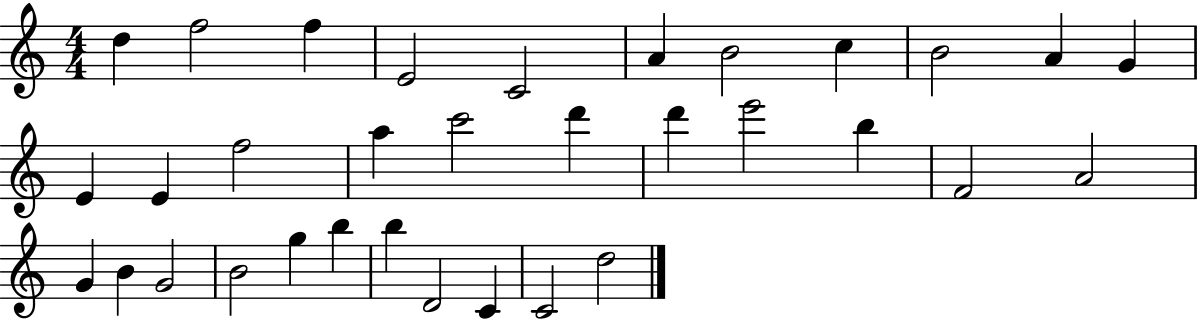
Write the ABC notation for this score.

X:1
T:
M:4/4
L:1/8
K:C
d2 f4 f2 | E4 C4 | A2 B4 c2 | B4 A2 G2 |
E2 E2 f4 | a2 c'4 d'2 | d'2 e'4 b2 | F4 A4 |
G2 B2 G4 | B4 g2 b2 | b2 D4 C2 | C4 d4 |]